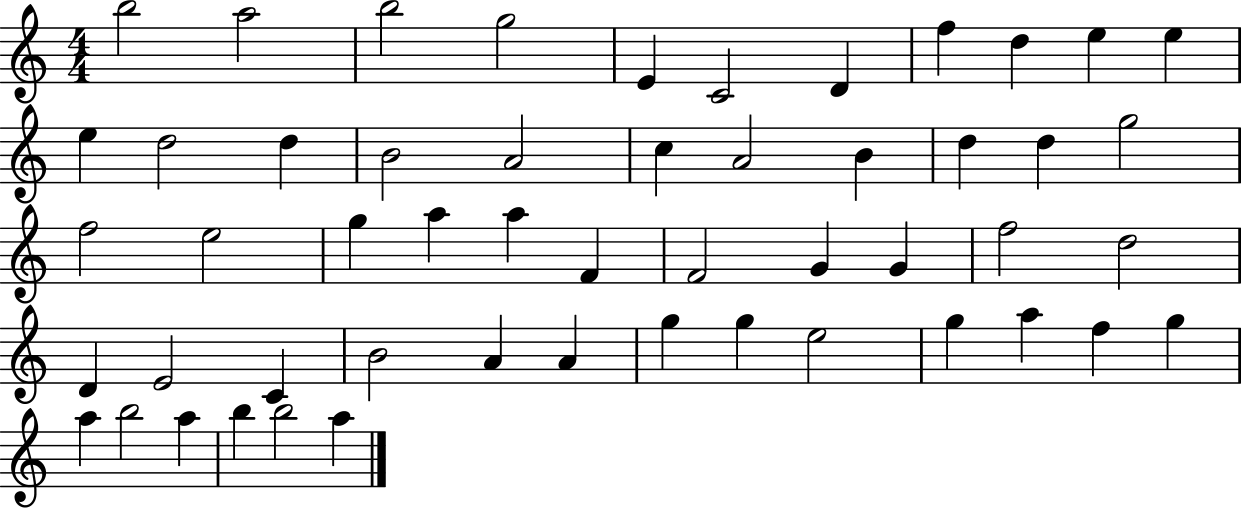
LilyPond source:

{
  \clef treble
  \numericTimeSignature
  \time 4/4
  \key c \major
  b''2 a''2 | b''2 g''2 | e'4 c'2 d'4 | f''4 d''4 e''4 e''4 | \break e''4 d''2 d''4 | b'2 a'2 | c''4 a'2 b'4 | d''4 d''4 g''2 | \break f''2 e''2 | g''4 a''4 a''4 f'4 | f'2 g'4 g'4 | f''2 d''2 | \break d'4 e'2 c'4 | b'2 a'4 a'4 | g''4 g''4 e''2 | g''4 a''4 f''4 g''4 | \break a''4 b''2 a''4 | b''4 b''2 a''4 | \bar "|."
}